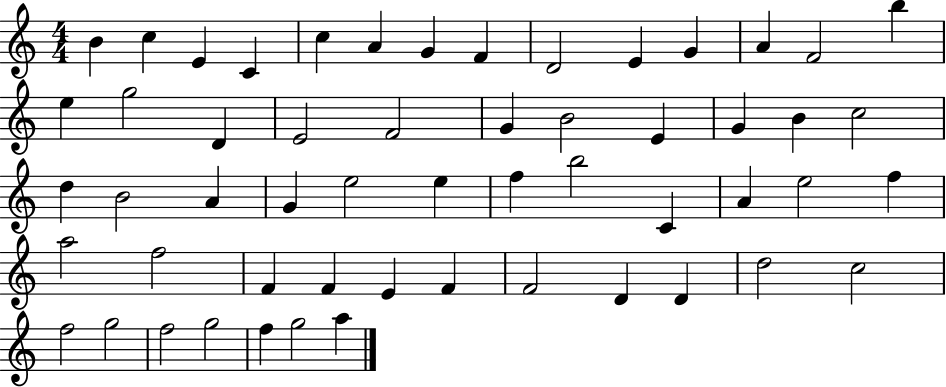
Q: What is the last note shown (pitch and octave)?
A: A5